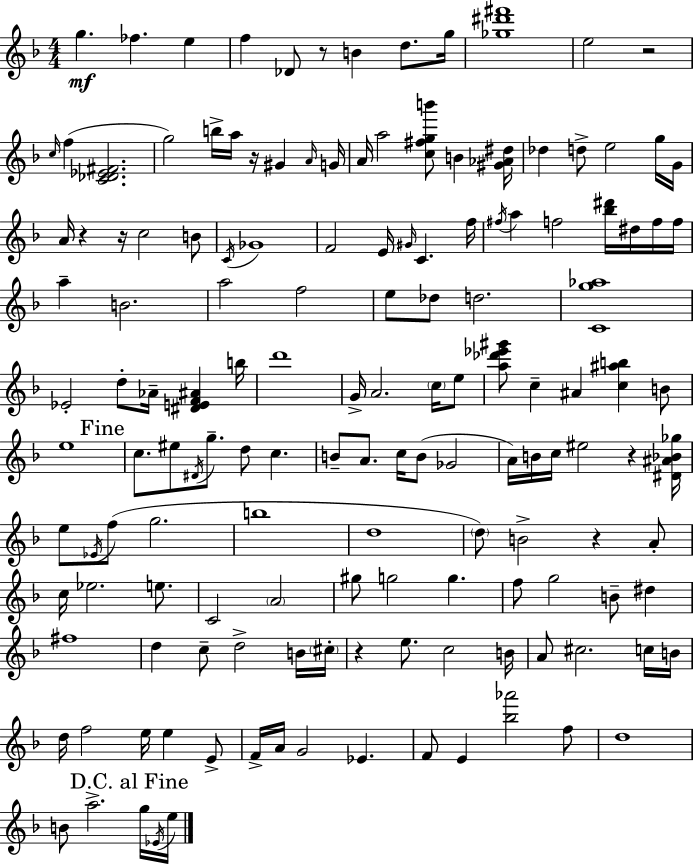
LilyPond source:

{
  \clef treble
  \numericTimeSignature
  \time 4/4
  \key d \minor
  g''4.\mf fes''4. e''4 | f''4 des'8 r8 b'4 d''8. g''16 | <ges'' dis''' fis'''>1 | e''2 r2 | \break \grace { c''16 } f''4( <c' des' ees' fis'>2. | g''2) b''16-> a''16 r16 gis'4 \grace { a'16 } g'16 | a'16 a''2 <c'' fis'' g'' b'''>8 b'4 <gis' aes' dis''>16 | des''4 d''8-> e''2 g''16 g'16 | \break a'16 r4 r16 c''2 b'8 | \acciaccatura { c'16 } ges'1 | f'2 e'16 \grace { gis'16 } c'4. f''16 | \acciaccatura { fis''16 } a''4 f''2 <bes'' dis'''>16 dis''16 f''16 f''16 | \break a''4-- b'2. | a''2 f''2 | e''8 des''8 d''2. | <c' g'' aes''>1 | \break ees'2-. d''8-. aes'16-- <dis' e' f' ais'>4 b''16 | d'''1 | g'16-> a'2. \parenthesize c''16 e''8 | <a'' des''' ees''' gis'''>8 c''4-- ais'4 <c'' ais'' b''>4 b'8 | \break e''1 | \once \override Score.RehearsalMark.break-visibility = #begin-of-line-invisible \once \override Score.RehearsalMark.self-alignment-X = #RIGHT \mark "Fine" c''8. eis''8 \acciaccatura { dis'16 } g''8.-- d''8 c''4. | b'8-- a'8. c''16 b'8( ges'2 | a'16) b'16 c''16 eis''2 r4 <dis' ais' bes' ges''>16 | \break e''8 \acciaccatura { ees'16 }( f''8 g''2. | b''1 | d''1 | \parenthesize d''8) b'2-> r4 a'8-. | \break c''16 ees''2. e''8. | c'2 \parenthesize a'2 | gis''8 g''2 g''4. | f''8 g''2 b'8-- dis''4 | \break fis''1 | d''4 c''8-- d''2-> b'16 \parenthesize cis''16-. | r4 e''8. c''2 b'16 | a'8 cis''2. c''16 b'16 | \break d''16 f''2 e''16 e''4 e'8-> | f'16-> a'16 g'2 ees'4. | f'8 e'4 <bes'' aes'''>2 f''8 | d''1 | \break b'8 a''2.-> g''16 \acciaccatura { ees'16 } e''16 | \once \override Score.RehearsalMark.break-visibility = #begin-of-line-invisible \once \override Score.RehearsalMark.self-alignment-X = #RIGHT \mark "D.C. al Fine" \bar "|."
}